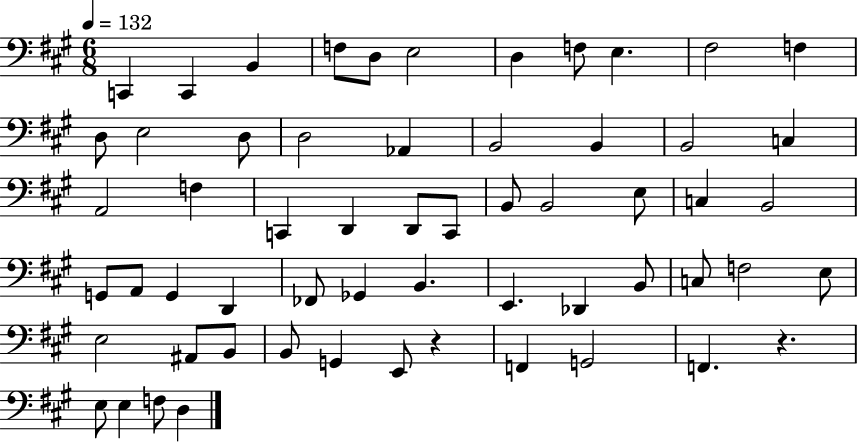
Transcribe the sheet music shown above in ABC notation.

X:1
T:
M:6/8
L:1/8
Q:1/4=132
K:A clef=bass
=C,,2 =C,,2 B,,2 | =F, D, E,4 | D,2 =F, E,3 | F,4 =F,2 |
D, E,4 D, | D,4 _A,,2 | B,,4 B,,2 | B,,4 =C,2 |
A,,4 =F,2 | =C,,2 D,,2 D,, =C,, | B,, B,,4 E, | =C,2 B,,4 |
=G,, A,, =G,,2 D,,2 | _F,, _G,,2 B,,3 | E,,3 _D,,2 B,, | =C, =F,4 E, |
E,4 ^A,, B,, | B,, =G,,2 E,, z2 | =F,,2 =G,,4 | =F,,3 z3 |
E, E,2 =F, D,2 |]